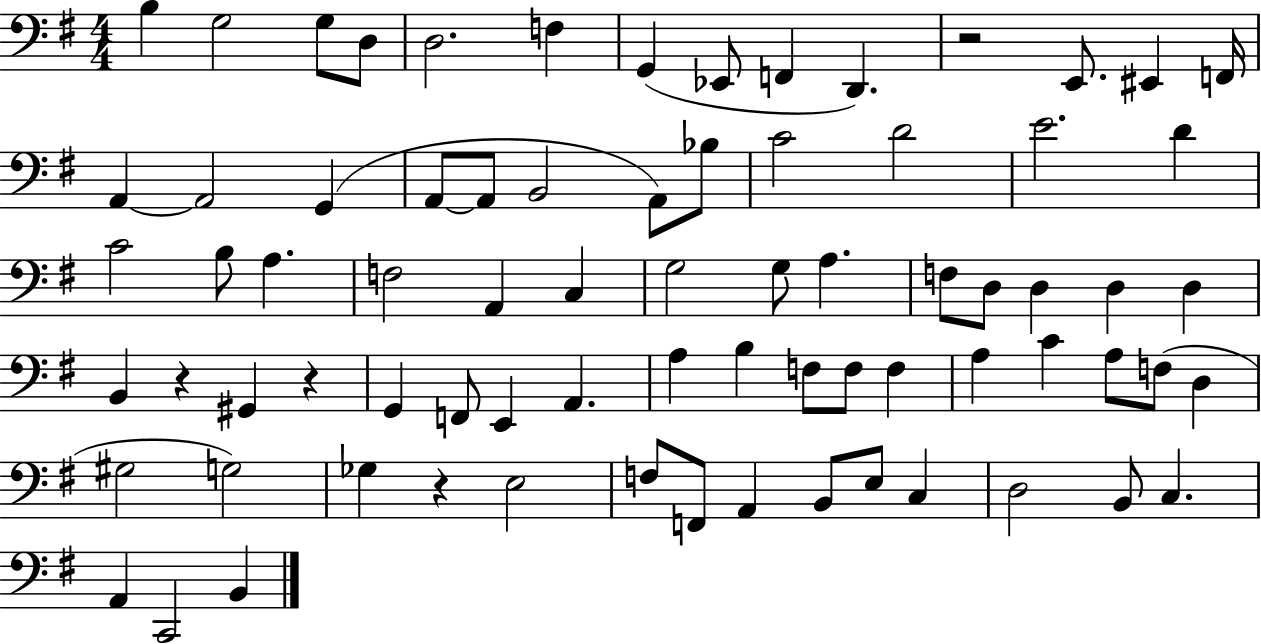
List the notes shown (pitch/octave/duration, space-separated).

B3/q G3/h G3/e D3/e D3/h. F3/q G2/q Eb2/e F2/q D2/q. R/h E2/e. E#2/q F2/s A2/q A2/h G2/q A2/e A2/e B2/h A2/e Bb3/e C4/h D4/h E4/h. D4/q C4/h B3/e A3/q. F3/h A2/q C3/q G3/h G3/e A3/q. F3/e D3/e D3/q D3/q D3/q B2/q R/q G#2/q R/q G2/q F2/e E2/q A2/q. A3/q B3/q F3/e F3/e F3/q A3/q C4/q A3/e F3/e D3/q G#3/h G3/h Gb3/q R/q E3/h F3/e F2/e A2/q B2/e E3/e C3/q D3/h B2/e C3/q. A2/q C2/h B2/q